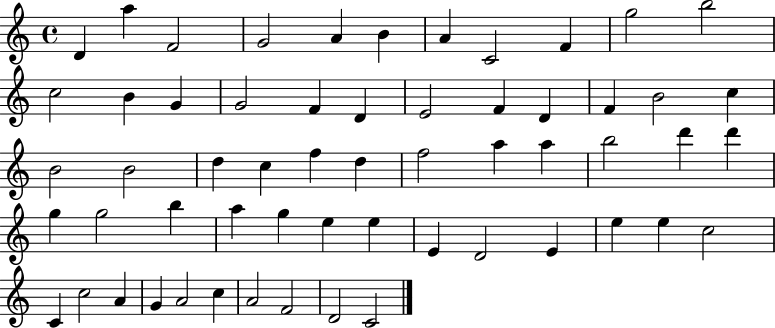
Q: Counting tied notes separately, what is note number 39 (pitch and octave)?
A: A5